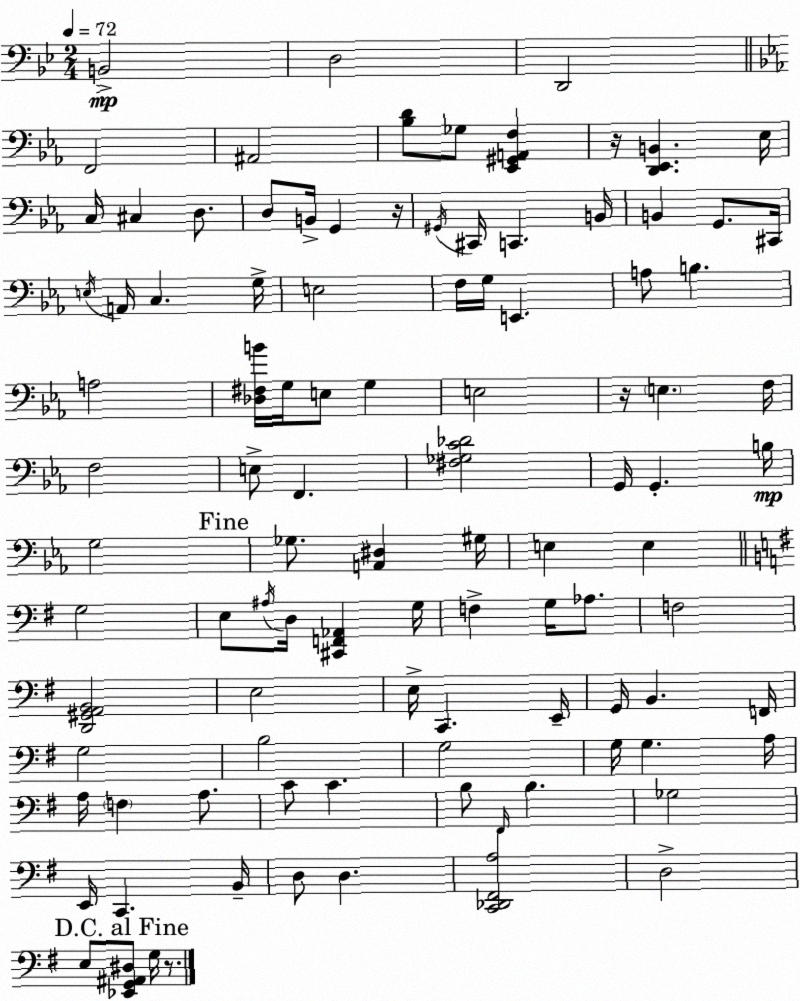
X:1
T:
M:2/4
L:1/8
Q:1/4=72
K:Gm clef=bass
!mp!!accent!=B,,4 | D,4 | D,,4 ||
K:Eb clef=bass
F,,4 | ^A,,4 | [B,D] _G, [E,,^G,,=A,,F,]2 | z/2 [D,,E,,=B,,]3 E,/2 |
C,/2 ^C,2 D,3/2 | D, !accent!=B,,/2 G,,2 z/2 | {/^G,,/2} ^C,,/2 =C,,3 =B,,/2 | =B,,2 G,,3/2 ^C,,/2 |
{/=E,/2} =A,,/2 C,3 !accent!G,/2 | =E,4 | F,/2 G,/2 =E,,3 | =A, =B,3 |
=A,4 | [_D,^F,=B]/2 G,/2 =E, G,2 | =E,4 | z/2 =E,3 F,/2 |
F,4 | !accent!=E, F,,3 | [^F,_G,C_D]4 | G,,/2 .G,,3 !mp!=B,/2 |
G,4 "^Fine"| _G,3/2 [=A,,^D,]2 ^G,/2 | =E,2 =E,2 ||
K:G clef=bass
G,4 | E, {/^A,/2} D,/2 [^C,,=F,,_A,,]2 G,/2 | !accent!=F,2 G,/2 _A,3/2 | =F,4 |
[D,,^G,,A,,B,,]4 | E,4 | !accent!E,/2 C,,3 !tenuto!E,,/2 | G,,/2 B,,3 =F,,/2 |
G,4 | B,4 | G,4 | G,/2 G,3 A,/2 |
A,/2 =F,2 A,3/2 | C C3 | B, {F,,/2} B,3 | _G,4 |
E,,/2 C,,3 !tenuto!B,,/2 | D, D,3 | [C,,_D,,F,,A,]4 | !accent!D,4 |
E, [_E,,G,,^A,,^D,] G,/2 z3/2 "^D.C. al Fine"|]